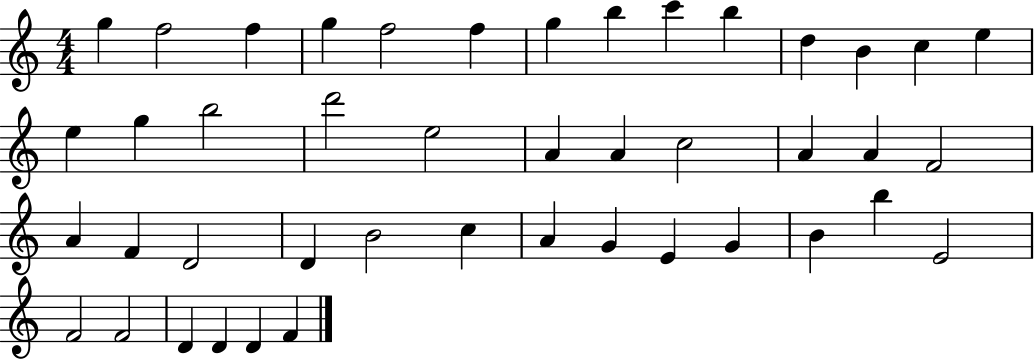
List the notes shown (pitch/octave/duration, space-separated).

G5/q F5/h F5/q G5/q F5/h F5/q G5/q B5/q C6/q B5/q D5/q B4/q C5/q E5/q E5/q G5/q B5/h D6/h E5/h A4/q A4/q C5/h A4/q A4/q F4/h A4/q F4/q D4/h D4/q B4/h C5/q A4/q G4/q E4/q G4/q B4/q B5/q E4/h F4/h F4/h D4/q D4/q D4/q F4/q